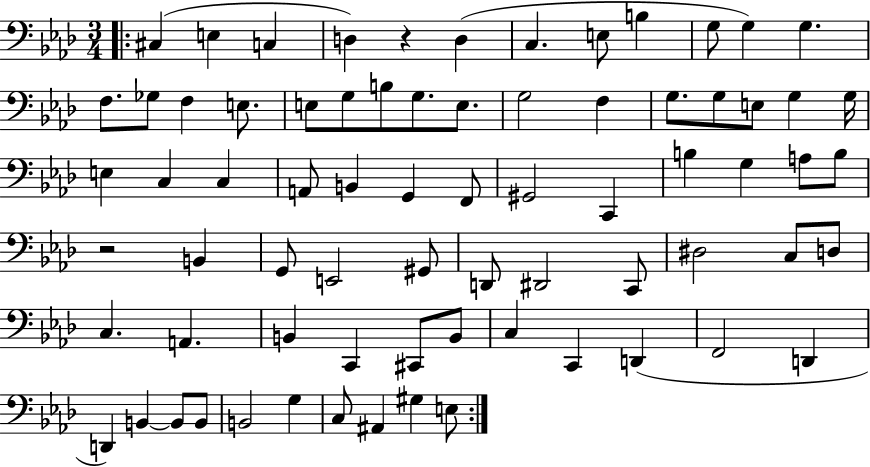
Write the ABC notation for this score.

X:1
T:
M:3/4
L:1/8
K:Ab clef=bass
|: (^C,2 =E,2 =C,2 | =D,2) z2 (=D,2 | C,3 =E, =B,2 | G, G,2) G,3 |
F,3/2 _G, F,2 =E,3/2 | =E, G, =B, G,3/2 =E,3/2 | G,4 F,2 | G,3/2 G, =E, G,2 G,/2 |
=E,2 C,2 C,2 | =A,, =B,,2 G,,2 F,, | ^G,,4 C,,2 | =B,2 G,2 =A, =B, |
z4 =B,,2 | G,, =E,,4 ^G,, | =D,, ^D,,4 C,, | ^D,4 C, =D, |
C,3 =A,,3 | =B,,2 C,,2 ^C,, =B,, | C,2 C,,2 (=D,,2 | F,,4 =D,,2 |
=D,,2) =B,,2- =B,, =B,, | =B,,4 G,2 | C, ^A,,2 ^G,2 =E, :|